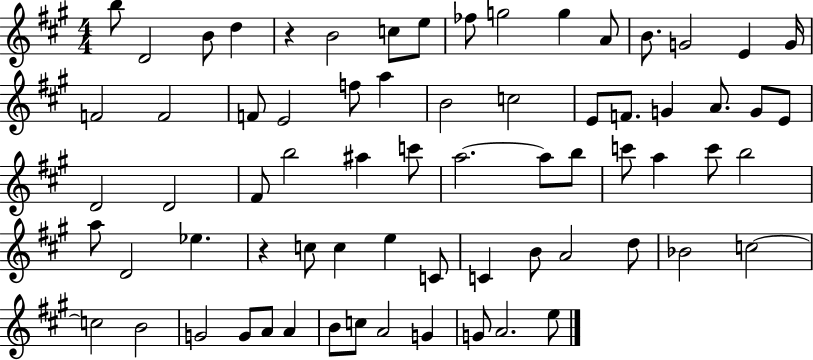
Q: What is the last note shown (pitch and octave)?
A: E5